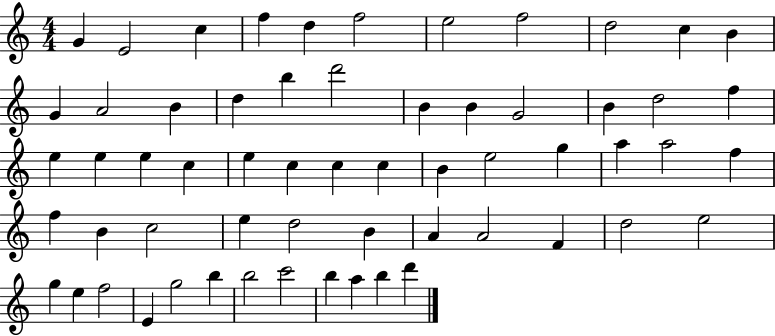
{
  \clef treble
  \numericTimeSignature
  \time 4/4
  \key c \major
  g'4 e'2 c''4 | f''4 d''4 f''2 | e''2 f''2 | d''2 c''4 b'4 | \break g'4 a'2 b'4 | d''4 b''4 d'''2 | b'4 b'4 g'2 | b'4 d''2 f''4 | \break e''4 e''4 e''4 c''4 | e''4 c''4 c''4 c''4 | b'4 e''2 g''4 | a''4 a''2 f''4 | \break f''4 b'4 c''2 | e''4 d''2 b'4 | a'4 a'2 f'4 | d''2 e''2 | \break g''4 e''4 f''2 | e'4 g''2 b''4 | b''2 c'''2 | b''4 a''4 b''4 d'''4 | \break \bar "|."
}